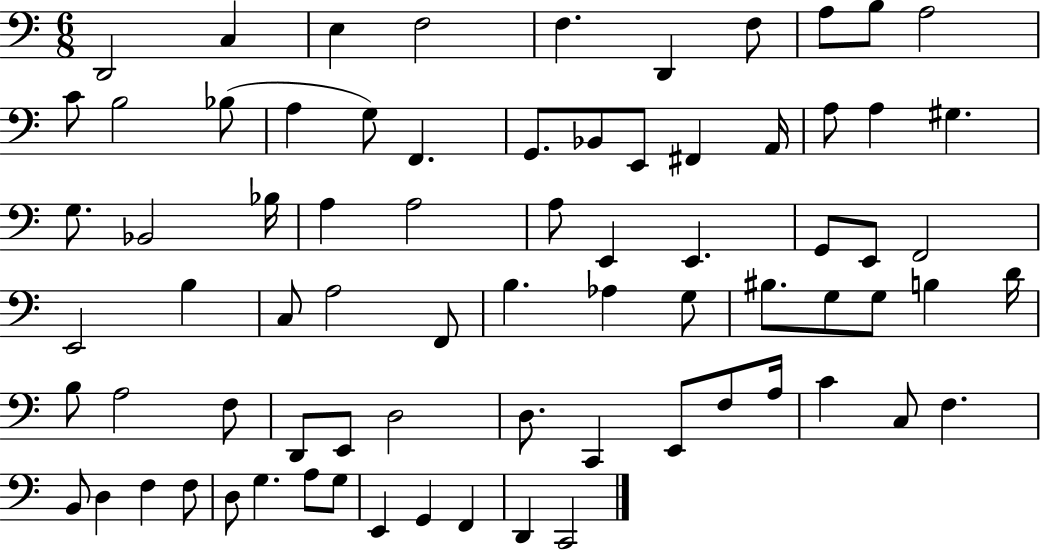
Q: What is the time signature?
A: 6/8